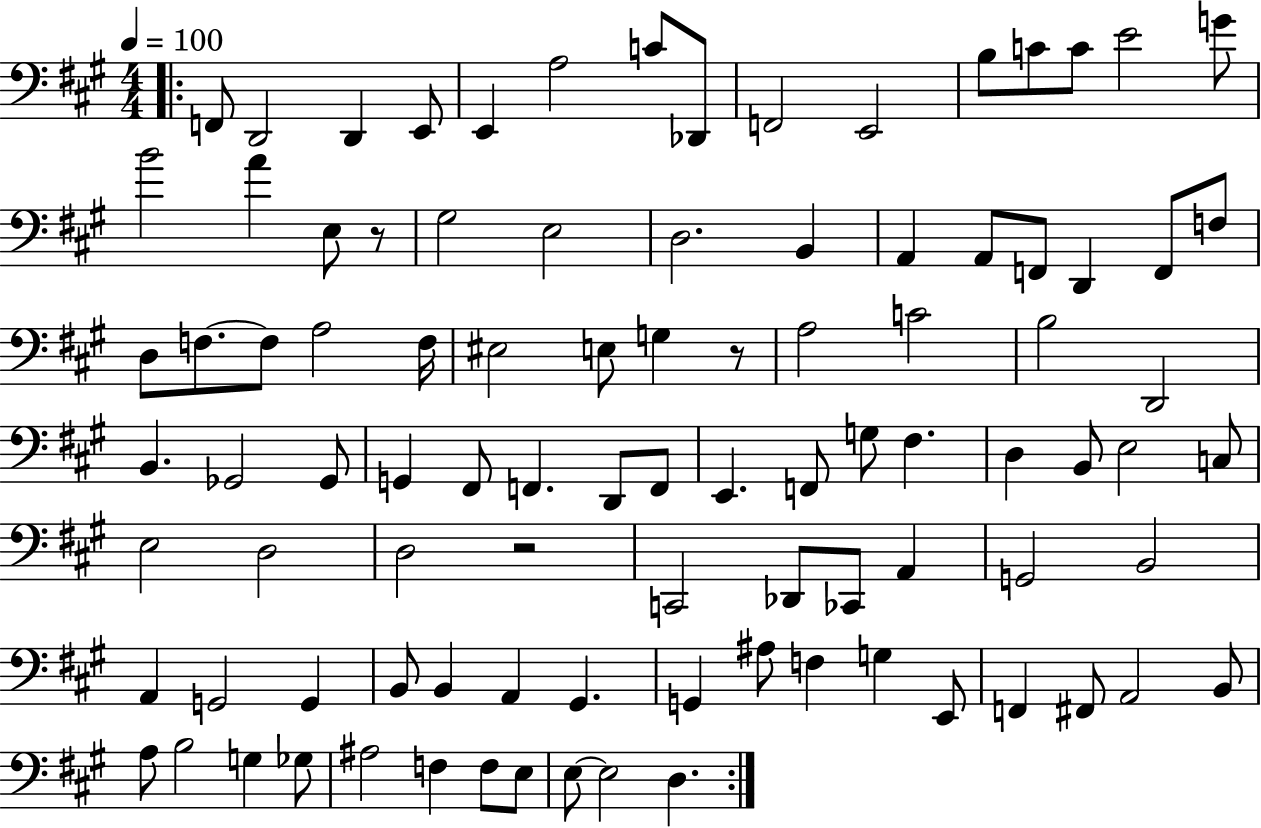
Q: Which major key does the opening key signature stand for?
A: A major